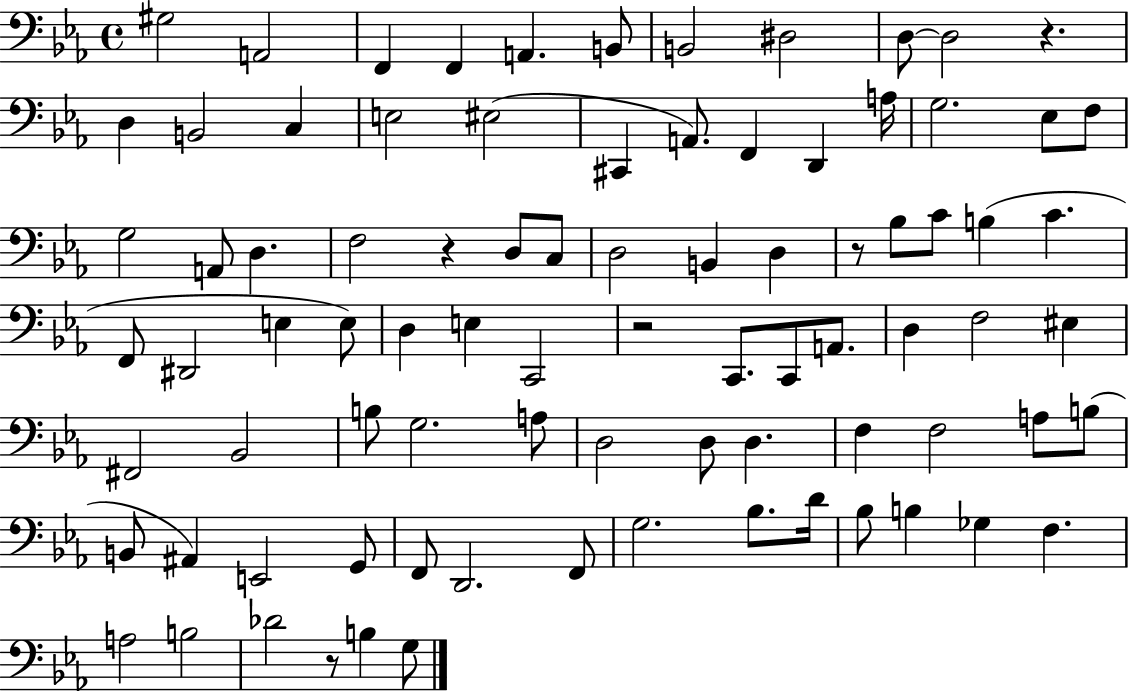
G#3/h A2/h F2/q F2/q A2/q. B2/e B2/h D#3/h D3/e D3/h R/q. D3/q B2/h C3/q E3/h E#3/h C#2/q A2/e. F2/q D2/q A3/s G3/h. Eb3/e F3/e G3/h A2/e D3/q. F3/h R/q D3/e C3/e D3/h B2/q D3/q R/e Bb3/e C4/e B3/q C4/q. F2/e D#2/h E3/q E3/e D3/q E3/q C2/h R/h C2/e. C2/e A2/e. D3/q F3/h E#3/q F#2/h Bb2/h B3/e G3/h. A3/e D3/h D3/e D3/q. F3/q F3/h A3/e B3/e B2/e A#2/q E2/h G2/e F2/e D2/h. F2/e G3/h. Bb3/e. D4/s Bb3/e B3/q Gb3/q F3/q. A3/h B3/h Db4/h R/e B3/q G3/e